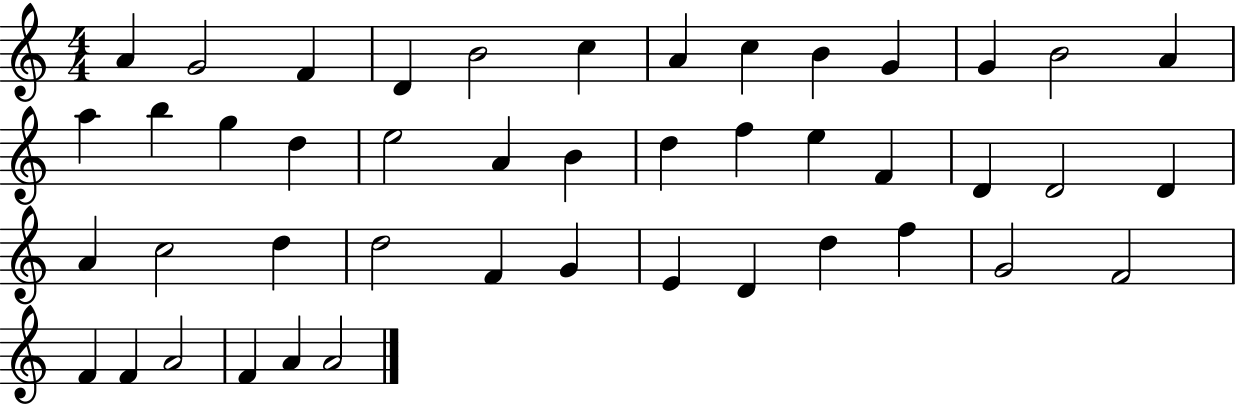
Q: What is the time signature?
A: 4/4